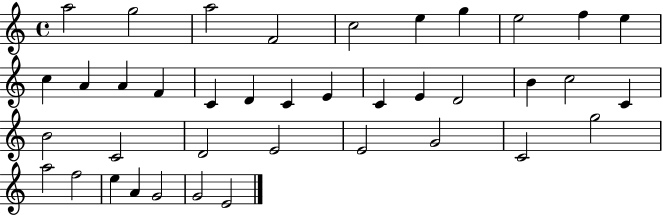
X:1
T:
M:C
L:1/8
K:C
a4 g4 | a4 F4 | c4 e2 g2 | e4 f2 e2 |
c2 A2 A2 F2 | C2 D2 C2 E2 | C2 E2 D4 | B2 c4 C2 |
B4 C4 | D4 E4 | E4 G4 | C4 g4 |
a4 f4 | e2 A2 G4 | G4 E4 |]